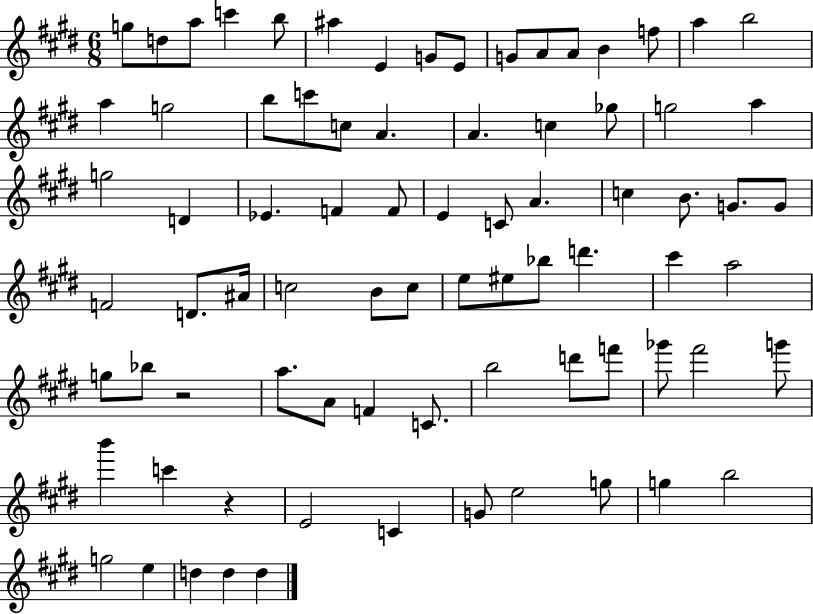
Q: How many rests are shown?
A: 2